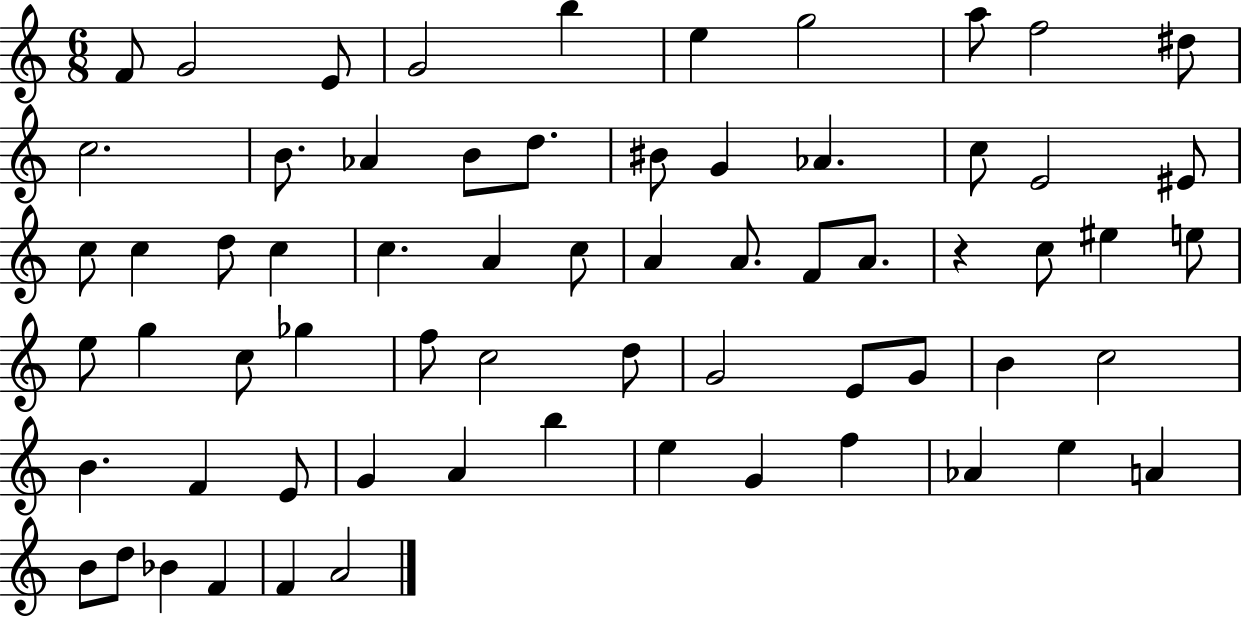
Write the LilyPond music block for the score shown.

{
  \clef treble
  \numericTimeSignature
  \time 6/8
  \key c \major
  f'8 g'2 e'8 | g'2 b''4 | e''4 g''2 | a''8 f''2 dis''8 | \break c''2. | b'8. aes'4 b'8 d''8. | bis'8 g'4 aes'4. | c''8 e'2 eis'8 | \break c''8 c''4 d''8 c''4 | c''4. a'4 c''8 | a'4 a'8. f'8 a'8. | r4 c''8 eis''4 e''8 | \break e''8 g''4 c''8 ges''4 | f''8 c''2 d''8 | g'2 e'8 g'8 | b'4 c''2 | \break b'4. f'4 e'8 | g'4 a'4 b''4 | e''4 g'4 f''4 | aes'4 e''4 a'4 | \break b'8 d''8 bes'4 f'4 | f'4 a'2 | \bar "|."
}